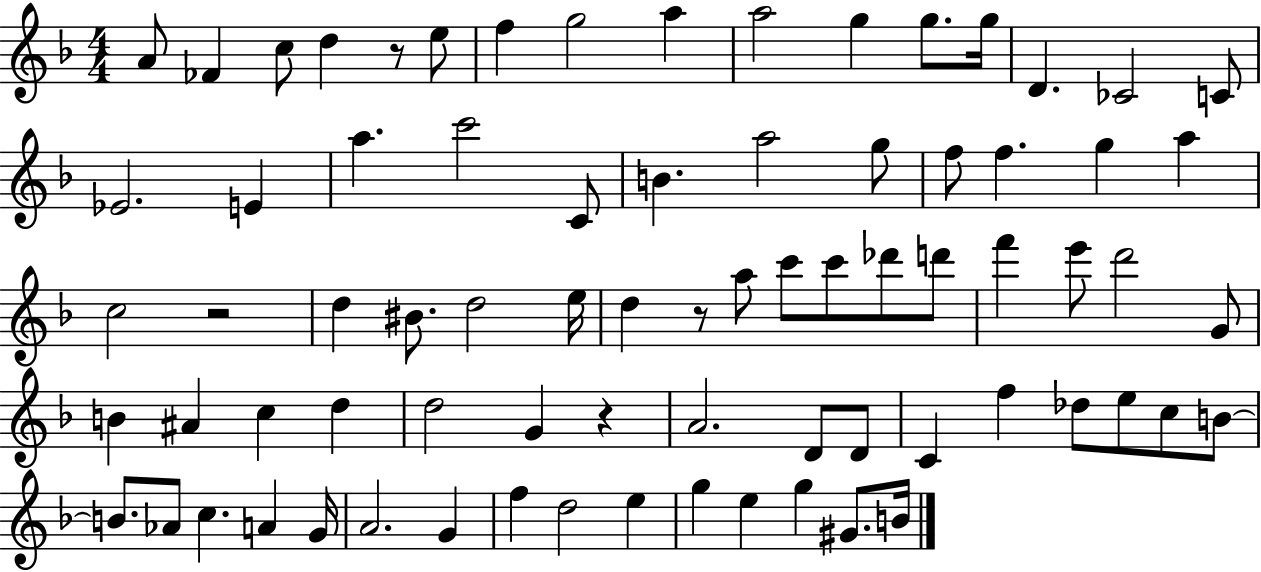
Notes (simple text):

A4/e Fb4/q C5/e D5/q R/e E5/e F5/q G5/h A5/q A5/h G5/q G5/e. G5/s D4/q. Cb4/h C4/e Eb4/h. E4/q A5/q. C6/h C4/e B4/q. A5/h G5/e F5/e F5/q. G5/q A5/q C5/h R/h D5/q B#4/e. D5/h E5/s D5/q R/e A5/e C6/e C6/e Db6/e D6/e F6/q E6/e D6/h G4/e B4/q A#4/q C5/q D5/q D5/h G4/q R/q A4/h. D4/e D4/e C4/q F5/q Db5/e E5/e C5/e B4/e B4/e. Ab4/e C5/q. A4/q G4/s A4/h. G4/q F5/q D5/h E5/q G5/q E5/q G5/q G#4/e. B4/s